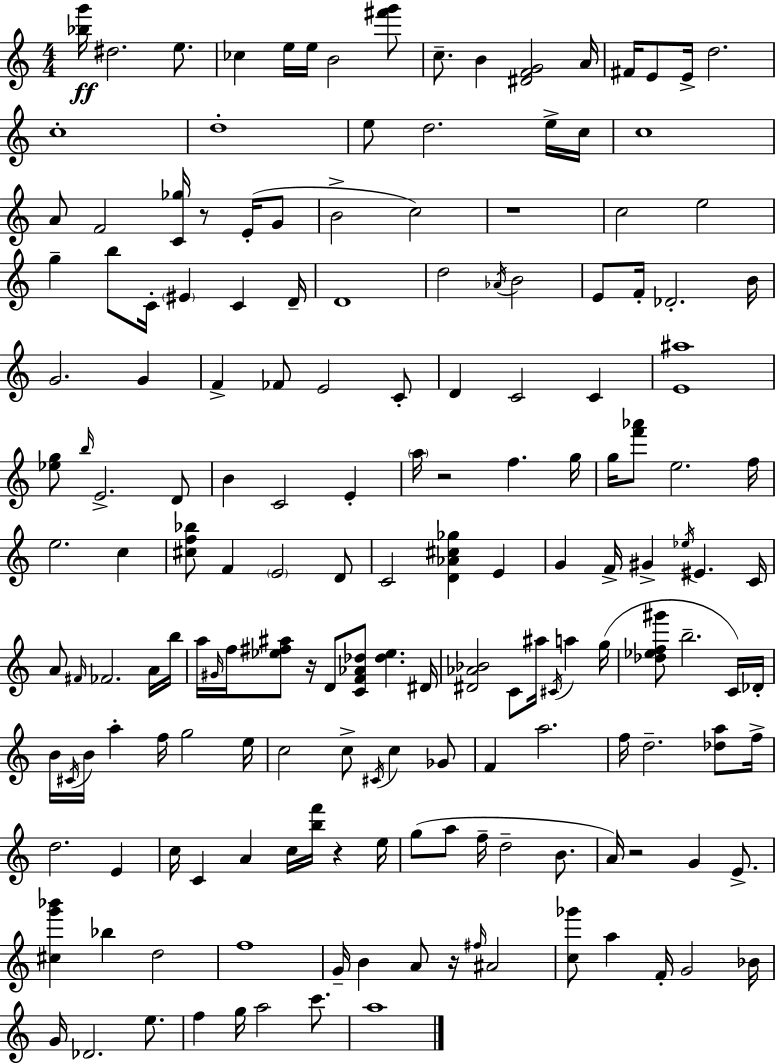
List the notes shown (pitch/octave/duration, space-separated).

[Bb5,G6]/s D#5/h. E5/e. Cb5/q E5/s E5/s B4/h [F#6,G6]/e C5/e. B4/q [D#4,F4,G4]/h A4/s F#4/s E4/e E4/s D5/h. C5/w D5/w E5/e D5/h. E5/s C5/s C5/w A4/e F4/h [C4,Gb5]/s R/e E4/s G4/e B4/h C5/h R/w C5/h E5/h G5/q B5/e C4/s E#4/q C4/q D4/s D4/w D5/h {Ab4/s} B4/h E4/e F4/s Db4/h. B4/s G4/h. G4/q F4/q Fb4/e E4/h C4/e D4/q C4/h C4/q [E4,A#5]/w [Eb5,G5]/e {B5/s} E4/h. D4/e B4/q C4/h E4/q A5/s R/h F5/q. G5/s G5/s [F6,Ab6]/e E5/h. F5/s E5/h. C5/q [C#5,F5,Bb5]/e F4/q E4/h D4/e C4/h [D4,Ab4,C#5,Gb5]/q E4/q G4/q F4/s G#4/q {Eb5/s} E#4/q. C4/s A4/e {F#4/s} Fb4/h. A4/s B5/s A5/s {G#4/s} F5/s [Eb5,F#5,A#5]/e R/s D4/e [C4,F4,Ab4,Db5]/e [Db5,Eb5]/q. D#4/s [D#4,Ab4,Bb4]/h C4/e A#5/s {C#4/s} A5/q G5/s [Db5,Eb5,F5,G#6]/e B5/h. C4/s Db4/s B4/s {C#4/s} B4/s A5/q F5/s G5/h E5/s C5/h C5/e {C#4/s} C5/q Gb4/e F4/q A5/h. F5/s D5/h. [Db5,A5]/e F5/s D5/h. E4/q C5/s C4/q A4/q C5/s [B5,F6]/s R/q E5/s G5/e A5/e F5/s D5/h B4/e. A4/s R/h G4/q E4/e. [C#5,G6,Bb6]/q Bb5/q D5/h F5/w G4/s B4/q A4/e R/s {F#5/s} A#4/h [C5,Gb6]/e A5/q F4/s G4/h Bb4/s G4/s Db4/h. E5/e. F5/q G5/s A5/h C6/e. A5/w